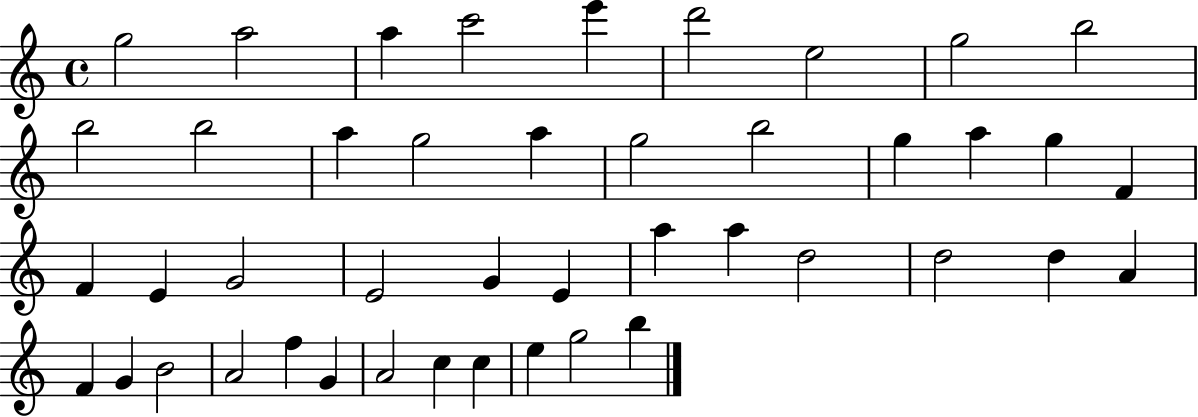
{
  \clef treble
  \time 4/4
  \defaultTimeSignature
  \key c \major
  g''2 a''2 | a''4 c'''2 e'''4 | d'''2 e''2 | g''2 b''2 | \break b''2 b''2 | a''4 g''2 a''4 | g''2 b''2 | g''4 a''4 g''4 f'4 | \break f'4 e'4 g'2 | e'2 g'4 e'4 | a''4 a''4 d''2 | d''2 d''4 a'4 | \break f'4 g'4 b'2 | a'2 f''4 g'4 | a'2 c''4 c''4 | e''4 g''2 b''4 | \break \bar "|."
}